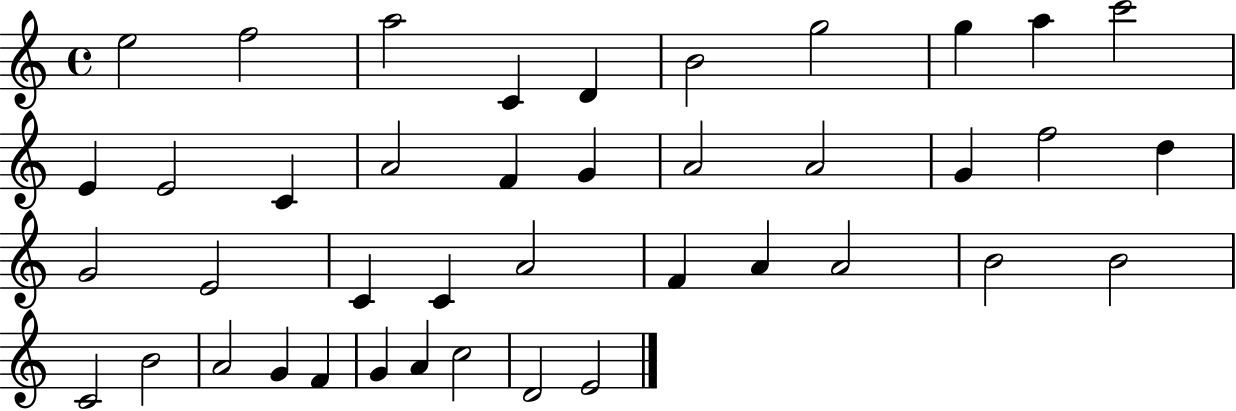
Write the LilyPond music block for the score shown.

{
  \clef treble
  \time 4/4
  \defaultTimeSignature
  \key c \major
  e''2 f''2 | a''2 c'4 d'4 | b'2 g''2 | g''4 a''4 c'''2 | \break e'4 e'2 c'4 | a'2 f'4 g'4 | a'2 a'2 | g'4 f''2 d''4 | \break g'2 e'2 | c'4 c'4 a'2 | f'4 a'4 a'2 | b'2 b'2 | \break c'2 b'2 | a'2 g'4 f'4 | g'4 a'4 c''2 | d'2 e'2 | \break \bar "|."
}